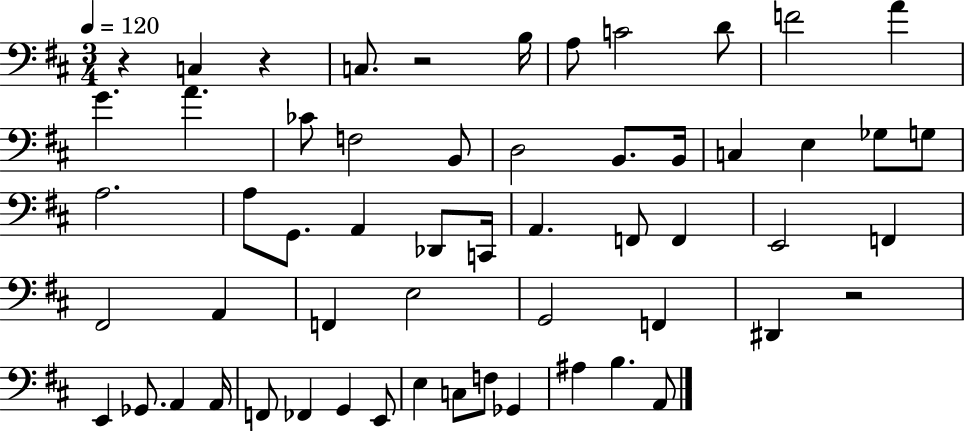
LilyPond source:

{
  \clef bass
  \numericTimeSignature
  \time 3/4
  \key d \major
  \tempo 4 = 120
  r4 c4 r4 | c8. r2 b16 | a8 c'2 d'8 | f'2 a'4 | \break g'4. a'4. | ces'8 f2 b,8 | d2 b,8. b,16 | c4 e4 ges8 g8 | \break a2. | a8 g,8. a,4 des,8 c,16 | a,4. f,8 f,4 | e,2 f,4 | \break fis,2 a,4 | f,4 e2 | g,2 f,4 | dis,4 r2 | \break e,4 ges,8. a,4 a,16 | f,8 fes,4 g,4 e,8 | e4 c8 f8 ges,4 | ais4 b4. a,8 | \break \bar "|."
}